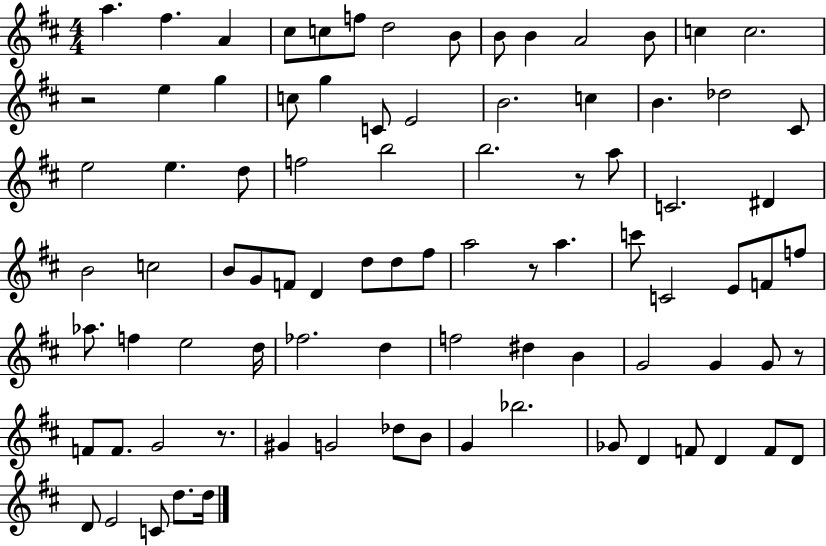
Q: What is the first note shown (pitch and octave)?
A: A5